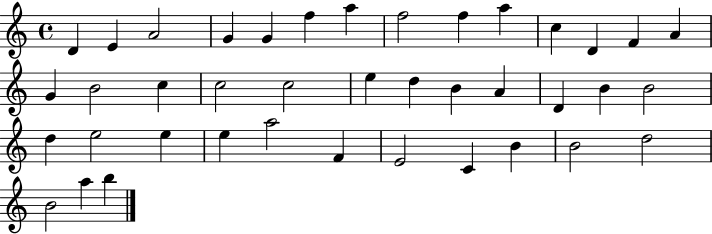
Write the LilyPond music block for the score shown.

{
  \clef treble
  \time 4/4
  \defaultTimeSignature
  \key c \major
  d'4 e'4 a'2 | g'4 g'4 f''4 a''4 | f''2 f''4 a''4 | c''4 d'4 f'4 a'4 | \break g'4 b'2 c''4 | c''2 c''2 | e''4 d''4 b'4 a'4 | d'4 b'4 b'2 | \break d''4 e''2 e''4 | e''4 a''2 f'4 | e'2 c'4 b'4 | b'2 d''2 | \break b'2 a''4 b''4 | \bar "|."
}